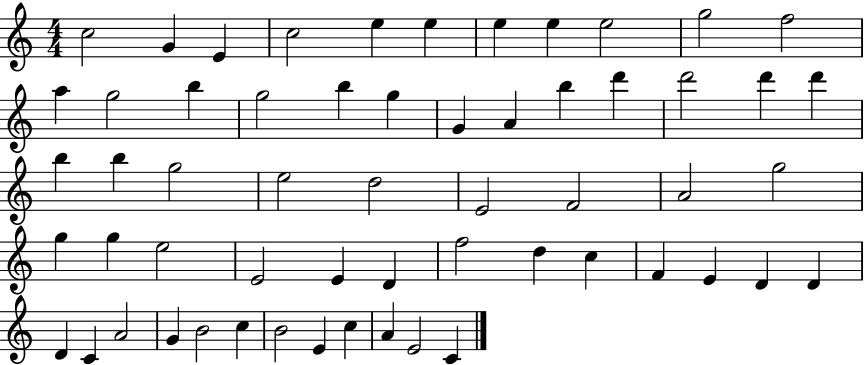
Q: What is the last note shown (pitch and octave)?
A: C4